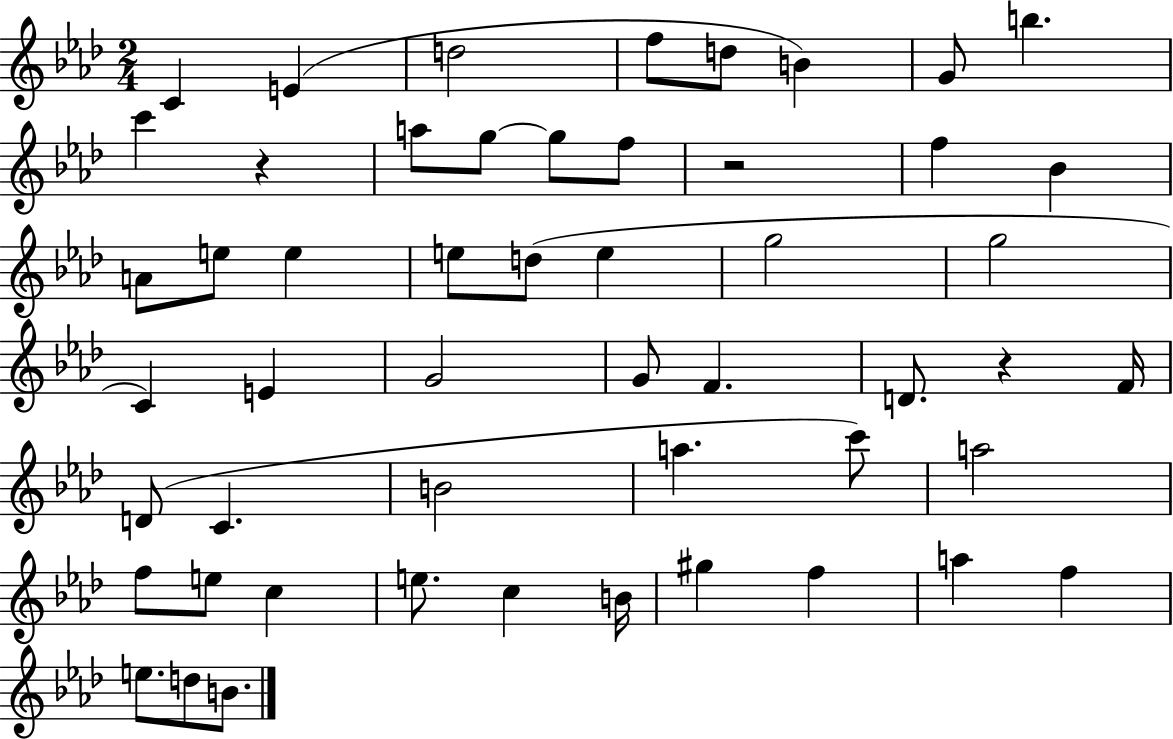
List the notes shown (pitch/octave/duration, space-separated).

C4/q E4/q D5/h F5/e D5/e B4/q G4/e B5/q. C6/q R/q A5/e G5/e G5/e F5/e R/h F5/q Bb4/q A4/e E5/e E5/q E5/e D5/e E5/q G5/h G5/h C4/q E4/q G4/h G4/e F4/q. D4/e. R/q F4/s D4/e C4/q. B4/h A5/q. C6/e A5/h F5/e E5/e C5/q E5/e. C5/q B4/s G#5/q F5/q A5/q F5/q E5/e. D5/e B4/e.